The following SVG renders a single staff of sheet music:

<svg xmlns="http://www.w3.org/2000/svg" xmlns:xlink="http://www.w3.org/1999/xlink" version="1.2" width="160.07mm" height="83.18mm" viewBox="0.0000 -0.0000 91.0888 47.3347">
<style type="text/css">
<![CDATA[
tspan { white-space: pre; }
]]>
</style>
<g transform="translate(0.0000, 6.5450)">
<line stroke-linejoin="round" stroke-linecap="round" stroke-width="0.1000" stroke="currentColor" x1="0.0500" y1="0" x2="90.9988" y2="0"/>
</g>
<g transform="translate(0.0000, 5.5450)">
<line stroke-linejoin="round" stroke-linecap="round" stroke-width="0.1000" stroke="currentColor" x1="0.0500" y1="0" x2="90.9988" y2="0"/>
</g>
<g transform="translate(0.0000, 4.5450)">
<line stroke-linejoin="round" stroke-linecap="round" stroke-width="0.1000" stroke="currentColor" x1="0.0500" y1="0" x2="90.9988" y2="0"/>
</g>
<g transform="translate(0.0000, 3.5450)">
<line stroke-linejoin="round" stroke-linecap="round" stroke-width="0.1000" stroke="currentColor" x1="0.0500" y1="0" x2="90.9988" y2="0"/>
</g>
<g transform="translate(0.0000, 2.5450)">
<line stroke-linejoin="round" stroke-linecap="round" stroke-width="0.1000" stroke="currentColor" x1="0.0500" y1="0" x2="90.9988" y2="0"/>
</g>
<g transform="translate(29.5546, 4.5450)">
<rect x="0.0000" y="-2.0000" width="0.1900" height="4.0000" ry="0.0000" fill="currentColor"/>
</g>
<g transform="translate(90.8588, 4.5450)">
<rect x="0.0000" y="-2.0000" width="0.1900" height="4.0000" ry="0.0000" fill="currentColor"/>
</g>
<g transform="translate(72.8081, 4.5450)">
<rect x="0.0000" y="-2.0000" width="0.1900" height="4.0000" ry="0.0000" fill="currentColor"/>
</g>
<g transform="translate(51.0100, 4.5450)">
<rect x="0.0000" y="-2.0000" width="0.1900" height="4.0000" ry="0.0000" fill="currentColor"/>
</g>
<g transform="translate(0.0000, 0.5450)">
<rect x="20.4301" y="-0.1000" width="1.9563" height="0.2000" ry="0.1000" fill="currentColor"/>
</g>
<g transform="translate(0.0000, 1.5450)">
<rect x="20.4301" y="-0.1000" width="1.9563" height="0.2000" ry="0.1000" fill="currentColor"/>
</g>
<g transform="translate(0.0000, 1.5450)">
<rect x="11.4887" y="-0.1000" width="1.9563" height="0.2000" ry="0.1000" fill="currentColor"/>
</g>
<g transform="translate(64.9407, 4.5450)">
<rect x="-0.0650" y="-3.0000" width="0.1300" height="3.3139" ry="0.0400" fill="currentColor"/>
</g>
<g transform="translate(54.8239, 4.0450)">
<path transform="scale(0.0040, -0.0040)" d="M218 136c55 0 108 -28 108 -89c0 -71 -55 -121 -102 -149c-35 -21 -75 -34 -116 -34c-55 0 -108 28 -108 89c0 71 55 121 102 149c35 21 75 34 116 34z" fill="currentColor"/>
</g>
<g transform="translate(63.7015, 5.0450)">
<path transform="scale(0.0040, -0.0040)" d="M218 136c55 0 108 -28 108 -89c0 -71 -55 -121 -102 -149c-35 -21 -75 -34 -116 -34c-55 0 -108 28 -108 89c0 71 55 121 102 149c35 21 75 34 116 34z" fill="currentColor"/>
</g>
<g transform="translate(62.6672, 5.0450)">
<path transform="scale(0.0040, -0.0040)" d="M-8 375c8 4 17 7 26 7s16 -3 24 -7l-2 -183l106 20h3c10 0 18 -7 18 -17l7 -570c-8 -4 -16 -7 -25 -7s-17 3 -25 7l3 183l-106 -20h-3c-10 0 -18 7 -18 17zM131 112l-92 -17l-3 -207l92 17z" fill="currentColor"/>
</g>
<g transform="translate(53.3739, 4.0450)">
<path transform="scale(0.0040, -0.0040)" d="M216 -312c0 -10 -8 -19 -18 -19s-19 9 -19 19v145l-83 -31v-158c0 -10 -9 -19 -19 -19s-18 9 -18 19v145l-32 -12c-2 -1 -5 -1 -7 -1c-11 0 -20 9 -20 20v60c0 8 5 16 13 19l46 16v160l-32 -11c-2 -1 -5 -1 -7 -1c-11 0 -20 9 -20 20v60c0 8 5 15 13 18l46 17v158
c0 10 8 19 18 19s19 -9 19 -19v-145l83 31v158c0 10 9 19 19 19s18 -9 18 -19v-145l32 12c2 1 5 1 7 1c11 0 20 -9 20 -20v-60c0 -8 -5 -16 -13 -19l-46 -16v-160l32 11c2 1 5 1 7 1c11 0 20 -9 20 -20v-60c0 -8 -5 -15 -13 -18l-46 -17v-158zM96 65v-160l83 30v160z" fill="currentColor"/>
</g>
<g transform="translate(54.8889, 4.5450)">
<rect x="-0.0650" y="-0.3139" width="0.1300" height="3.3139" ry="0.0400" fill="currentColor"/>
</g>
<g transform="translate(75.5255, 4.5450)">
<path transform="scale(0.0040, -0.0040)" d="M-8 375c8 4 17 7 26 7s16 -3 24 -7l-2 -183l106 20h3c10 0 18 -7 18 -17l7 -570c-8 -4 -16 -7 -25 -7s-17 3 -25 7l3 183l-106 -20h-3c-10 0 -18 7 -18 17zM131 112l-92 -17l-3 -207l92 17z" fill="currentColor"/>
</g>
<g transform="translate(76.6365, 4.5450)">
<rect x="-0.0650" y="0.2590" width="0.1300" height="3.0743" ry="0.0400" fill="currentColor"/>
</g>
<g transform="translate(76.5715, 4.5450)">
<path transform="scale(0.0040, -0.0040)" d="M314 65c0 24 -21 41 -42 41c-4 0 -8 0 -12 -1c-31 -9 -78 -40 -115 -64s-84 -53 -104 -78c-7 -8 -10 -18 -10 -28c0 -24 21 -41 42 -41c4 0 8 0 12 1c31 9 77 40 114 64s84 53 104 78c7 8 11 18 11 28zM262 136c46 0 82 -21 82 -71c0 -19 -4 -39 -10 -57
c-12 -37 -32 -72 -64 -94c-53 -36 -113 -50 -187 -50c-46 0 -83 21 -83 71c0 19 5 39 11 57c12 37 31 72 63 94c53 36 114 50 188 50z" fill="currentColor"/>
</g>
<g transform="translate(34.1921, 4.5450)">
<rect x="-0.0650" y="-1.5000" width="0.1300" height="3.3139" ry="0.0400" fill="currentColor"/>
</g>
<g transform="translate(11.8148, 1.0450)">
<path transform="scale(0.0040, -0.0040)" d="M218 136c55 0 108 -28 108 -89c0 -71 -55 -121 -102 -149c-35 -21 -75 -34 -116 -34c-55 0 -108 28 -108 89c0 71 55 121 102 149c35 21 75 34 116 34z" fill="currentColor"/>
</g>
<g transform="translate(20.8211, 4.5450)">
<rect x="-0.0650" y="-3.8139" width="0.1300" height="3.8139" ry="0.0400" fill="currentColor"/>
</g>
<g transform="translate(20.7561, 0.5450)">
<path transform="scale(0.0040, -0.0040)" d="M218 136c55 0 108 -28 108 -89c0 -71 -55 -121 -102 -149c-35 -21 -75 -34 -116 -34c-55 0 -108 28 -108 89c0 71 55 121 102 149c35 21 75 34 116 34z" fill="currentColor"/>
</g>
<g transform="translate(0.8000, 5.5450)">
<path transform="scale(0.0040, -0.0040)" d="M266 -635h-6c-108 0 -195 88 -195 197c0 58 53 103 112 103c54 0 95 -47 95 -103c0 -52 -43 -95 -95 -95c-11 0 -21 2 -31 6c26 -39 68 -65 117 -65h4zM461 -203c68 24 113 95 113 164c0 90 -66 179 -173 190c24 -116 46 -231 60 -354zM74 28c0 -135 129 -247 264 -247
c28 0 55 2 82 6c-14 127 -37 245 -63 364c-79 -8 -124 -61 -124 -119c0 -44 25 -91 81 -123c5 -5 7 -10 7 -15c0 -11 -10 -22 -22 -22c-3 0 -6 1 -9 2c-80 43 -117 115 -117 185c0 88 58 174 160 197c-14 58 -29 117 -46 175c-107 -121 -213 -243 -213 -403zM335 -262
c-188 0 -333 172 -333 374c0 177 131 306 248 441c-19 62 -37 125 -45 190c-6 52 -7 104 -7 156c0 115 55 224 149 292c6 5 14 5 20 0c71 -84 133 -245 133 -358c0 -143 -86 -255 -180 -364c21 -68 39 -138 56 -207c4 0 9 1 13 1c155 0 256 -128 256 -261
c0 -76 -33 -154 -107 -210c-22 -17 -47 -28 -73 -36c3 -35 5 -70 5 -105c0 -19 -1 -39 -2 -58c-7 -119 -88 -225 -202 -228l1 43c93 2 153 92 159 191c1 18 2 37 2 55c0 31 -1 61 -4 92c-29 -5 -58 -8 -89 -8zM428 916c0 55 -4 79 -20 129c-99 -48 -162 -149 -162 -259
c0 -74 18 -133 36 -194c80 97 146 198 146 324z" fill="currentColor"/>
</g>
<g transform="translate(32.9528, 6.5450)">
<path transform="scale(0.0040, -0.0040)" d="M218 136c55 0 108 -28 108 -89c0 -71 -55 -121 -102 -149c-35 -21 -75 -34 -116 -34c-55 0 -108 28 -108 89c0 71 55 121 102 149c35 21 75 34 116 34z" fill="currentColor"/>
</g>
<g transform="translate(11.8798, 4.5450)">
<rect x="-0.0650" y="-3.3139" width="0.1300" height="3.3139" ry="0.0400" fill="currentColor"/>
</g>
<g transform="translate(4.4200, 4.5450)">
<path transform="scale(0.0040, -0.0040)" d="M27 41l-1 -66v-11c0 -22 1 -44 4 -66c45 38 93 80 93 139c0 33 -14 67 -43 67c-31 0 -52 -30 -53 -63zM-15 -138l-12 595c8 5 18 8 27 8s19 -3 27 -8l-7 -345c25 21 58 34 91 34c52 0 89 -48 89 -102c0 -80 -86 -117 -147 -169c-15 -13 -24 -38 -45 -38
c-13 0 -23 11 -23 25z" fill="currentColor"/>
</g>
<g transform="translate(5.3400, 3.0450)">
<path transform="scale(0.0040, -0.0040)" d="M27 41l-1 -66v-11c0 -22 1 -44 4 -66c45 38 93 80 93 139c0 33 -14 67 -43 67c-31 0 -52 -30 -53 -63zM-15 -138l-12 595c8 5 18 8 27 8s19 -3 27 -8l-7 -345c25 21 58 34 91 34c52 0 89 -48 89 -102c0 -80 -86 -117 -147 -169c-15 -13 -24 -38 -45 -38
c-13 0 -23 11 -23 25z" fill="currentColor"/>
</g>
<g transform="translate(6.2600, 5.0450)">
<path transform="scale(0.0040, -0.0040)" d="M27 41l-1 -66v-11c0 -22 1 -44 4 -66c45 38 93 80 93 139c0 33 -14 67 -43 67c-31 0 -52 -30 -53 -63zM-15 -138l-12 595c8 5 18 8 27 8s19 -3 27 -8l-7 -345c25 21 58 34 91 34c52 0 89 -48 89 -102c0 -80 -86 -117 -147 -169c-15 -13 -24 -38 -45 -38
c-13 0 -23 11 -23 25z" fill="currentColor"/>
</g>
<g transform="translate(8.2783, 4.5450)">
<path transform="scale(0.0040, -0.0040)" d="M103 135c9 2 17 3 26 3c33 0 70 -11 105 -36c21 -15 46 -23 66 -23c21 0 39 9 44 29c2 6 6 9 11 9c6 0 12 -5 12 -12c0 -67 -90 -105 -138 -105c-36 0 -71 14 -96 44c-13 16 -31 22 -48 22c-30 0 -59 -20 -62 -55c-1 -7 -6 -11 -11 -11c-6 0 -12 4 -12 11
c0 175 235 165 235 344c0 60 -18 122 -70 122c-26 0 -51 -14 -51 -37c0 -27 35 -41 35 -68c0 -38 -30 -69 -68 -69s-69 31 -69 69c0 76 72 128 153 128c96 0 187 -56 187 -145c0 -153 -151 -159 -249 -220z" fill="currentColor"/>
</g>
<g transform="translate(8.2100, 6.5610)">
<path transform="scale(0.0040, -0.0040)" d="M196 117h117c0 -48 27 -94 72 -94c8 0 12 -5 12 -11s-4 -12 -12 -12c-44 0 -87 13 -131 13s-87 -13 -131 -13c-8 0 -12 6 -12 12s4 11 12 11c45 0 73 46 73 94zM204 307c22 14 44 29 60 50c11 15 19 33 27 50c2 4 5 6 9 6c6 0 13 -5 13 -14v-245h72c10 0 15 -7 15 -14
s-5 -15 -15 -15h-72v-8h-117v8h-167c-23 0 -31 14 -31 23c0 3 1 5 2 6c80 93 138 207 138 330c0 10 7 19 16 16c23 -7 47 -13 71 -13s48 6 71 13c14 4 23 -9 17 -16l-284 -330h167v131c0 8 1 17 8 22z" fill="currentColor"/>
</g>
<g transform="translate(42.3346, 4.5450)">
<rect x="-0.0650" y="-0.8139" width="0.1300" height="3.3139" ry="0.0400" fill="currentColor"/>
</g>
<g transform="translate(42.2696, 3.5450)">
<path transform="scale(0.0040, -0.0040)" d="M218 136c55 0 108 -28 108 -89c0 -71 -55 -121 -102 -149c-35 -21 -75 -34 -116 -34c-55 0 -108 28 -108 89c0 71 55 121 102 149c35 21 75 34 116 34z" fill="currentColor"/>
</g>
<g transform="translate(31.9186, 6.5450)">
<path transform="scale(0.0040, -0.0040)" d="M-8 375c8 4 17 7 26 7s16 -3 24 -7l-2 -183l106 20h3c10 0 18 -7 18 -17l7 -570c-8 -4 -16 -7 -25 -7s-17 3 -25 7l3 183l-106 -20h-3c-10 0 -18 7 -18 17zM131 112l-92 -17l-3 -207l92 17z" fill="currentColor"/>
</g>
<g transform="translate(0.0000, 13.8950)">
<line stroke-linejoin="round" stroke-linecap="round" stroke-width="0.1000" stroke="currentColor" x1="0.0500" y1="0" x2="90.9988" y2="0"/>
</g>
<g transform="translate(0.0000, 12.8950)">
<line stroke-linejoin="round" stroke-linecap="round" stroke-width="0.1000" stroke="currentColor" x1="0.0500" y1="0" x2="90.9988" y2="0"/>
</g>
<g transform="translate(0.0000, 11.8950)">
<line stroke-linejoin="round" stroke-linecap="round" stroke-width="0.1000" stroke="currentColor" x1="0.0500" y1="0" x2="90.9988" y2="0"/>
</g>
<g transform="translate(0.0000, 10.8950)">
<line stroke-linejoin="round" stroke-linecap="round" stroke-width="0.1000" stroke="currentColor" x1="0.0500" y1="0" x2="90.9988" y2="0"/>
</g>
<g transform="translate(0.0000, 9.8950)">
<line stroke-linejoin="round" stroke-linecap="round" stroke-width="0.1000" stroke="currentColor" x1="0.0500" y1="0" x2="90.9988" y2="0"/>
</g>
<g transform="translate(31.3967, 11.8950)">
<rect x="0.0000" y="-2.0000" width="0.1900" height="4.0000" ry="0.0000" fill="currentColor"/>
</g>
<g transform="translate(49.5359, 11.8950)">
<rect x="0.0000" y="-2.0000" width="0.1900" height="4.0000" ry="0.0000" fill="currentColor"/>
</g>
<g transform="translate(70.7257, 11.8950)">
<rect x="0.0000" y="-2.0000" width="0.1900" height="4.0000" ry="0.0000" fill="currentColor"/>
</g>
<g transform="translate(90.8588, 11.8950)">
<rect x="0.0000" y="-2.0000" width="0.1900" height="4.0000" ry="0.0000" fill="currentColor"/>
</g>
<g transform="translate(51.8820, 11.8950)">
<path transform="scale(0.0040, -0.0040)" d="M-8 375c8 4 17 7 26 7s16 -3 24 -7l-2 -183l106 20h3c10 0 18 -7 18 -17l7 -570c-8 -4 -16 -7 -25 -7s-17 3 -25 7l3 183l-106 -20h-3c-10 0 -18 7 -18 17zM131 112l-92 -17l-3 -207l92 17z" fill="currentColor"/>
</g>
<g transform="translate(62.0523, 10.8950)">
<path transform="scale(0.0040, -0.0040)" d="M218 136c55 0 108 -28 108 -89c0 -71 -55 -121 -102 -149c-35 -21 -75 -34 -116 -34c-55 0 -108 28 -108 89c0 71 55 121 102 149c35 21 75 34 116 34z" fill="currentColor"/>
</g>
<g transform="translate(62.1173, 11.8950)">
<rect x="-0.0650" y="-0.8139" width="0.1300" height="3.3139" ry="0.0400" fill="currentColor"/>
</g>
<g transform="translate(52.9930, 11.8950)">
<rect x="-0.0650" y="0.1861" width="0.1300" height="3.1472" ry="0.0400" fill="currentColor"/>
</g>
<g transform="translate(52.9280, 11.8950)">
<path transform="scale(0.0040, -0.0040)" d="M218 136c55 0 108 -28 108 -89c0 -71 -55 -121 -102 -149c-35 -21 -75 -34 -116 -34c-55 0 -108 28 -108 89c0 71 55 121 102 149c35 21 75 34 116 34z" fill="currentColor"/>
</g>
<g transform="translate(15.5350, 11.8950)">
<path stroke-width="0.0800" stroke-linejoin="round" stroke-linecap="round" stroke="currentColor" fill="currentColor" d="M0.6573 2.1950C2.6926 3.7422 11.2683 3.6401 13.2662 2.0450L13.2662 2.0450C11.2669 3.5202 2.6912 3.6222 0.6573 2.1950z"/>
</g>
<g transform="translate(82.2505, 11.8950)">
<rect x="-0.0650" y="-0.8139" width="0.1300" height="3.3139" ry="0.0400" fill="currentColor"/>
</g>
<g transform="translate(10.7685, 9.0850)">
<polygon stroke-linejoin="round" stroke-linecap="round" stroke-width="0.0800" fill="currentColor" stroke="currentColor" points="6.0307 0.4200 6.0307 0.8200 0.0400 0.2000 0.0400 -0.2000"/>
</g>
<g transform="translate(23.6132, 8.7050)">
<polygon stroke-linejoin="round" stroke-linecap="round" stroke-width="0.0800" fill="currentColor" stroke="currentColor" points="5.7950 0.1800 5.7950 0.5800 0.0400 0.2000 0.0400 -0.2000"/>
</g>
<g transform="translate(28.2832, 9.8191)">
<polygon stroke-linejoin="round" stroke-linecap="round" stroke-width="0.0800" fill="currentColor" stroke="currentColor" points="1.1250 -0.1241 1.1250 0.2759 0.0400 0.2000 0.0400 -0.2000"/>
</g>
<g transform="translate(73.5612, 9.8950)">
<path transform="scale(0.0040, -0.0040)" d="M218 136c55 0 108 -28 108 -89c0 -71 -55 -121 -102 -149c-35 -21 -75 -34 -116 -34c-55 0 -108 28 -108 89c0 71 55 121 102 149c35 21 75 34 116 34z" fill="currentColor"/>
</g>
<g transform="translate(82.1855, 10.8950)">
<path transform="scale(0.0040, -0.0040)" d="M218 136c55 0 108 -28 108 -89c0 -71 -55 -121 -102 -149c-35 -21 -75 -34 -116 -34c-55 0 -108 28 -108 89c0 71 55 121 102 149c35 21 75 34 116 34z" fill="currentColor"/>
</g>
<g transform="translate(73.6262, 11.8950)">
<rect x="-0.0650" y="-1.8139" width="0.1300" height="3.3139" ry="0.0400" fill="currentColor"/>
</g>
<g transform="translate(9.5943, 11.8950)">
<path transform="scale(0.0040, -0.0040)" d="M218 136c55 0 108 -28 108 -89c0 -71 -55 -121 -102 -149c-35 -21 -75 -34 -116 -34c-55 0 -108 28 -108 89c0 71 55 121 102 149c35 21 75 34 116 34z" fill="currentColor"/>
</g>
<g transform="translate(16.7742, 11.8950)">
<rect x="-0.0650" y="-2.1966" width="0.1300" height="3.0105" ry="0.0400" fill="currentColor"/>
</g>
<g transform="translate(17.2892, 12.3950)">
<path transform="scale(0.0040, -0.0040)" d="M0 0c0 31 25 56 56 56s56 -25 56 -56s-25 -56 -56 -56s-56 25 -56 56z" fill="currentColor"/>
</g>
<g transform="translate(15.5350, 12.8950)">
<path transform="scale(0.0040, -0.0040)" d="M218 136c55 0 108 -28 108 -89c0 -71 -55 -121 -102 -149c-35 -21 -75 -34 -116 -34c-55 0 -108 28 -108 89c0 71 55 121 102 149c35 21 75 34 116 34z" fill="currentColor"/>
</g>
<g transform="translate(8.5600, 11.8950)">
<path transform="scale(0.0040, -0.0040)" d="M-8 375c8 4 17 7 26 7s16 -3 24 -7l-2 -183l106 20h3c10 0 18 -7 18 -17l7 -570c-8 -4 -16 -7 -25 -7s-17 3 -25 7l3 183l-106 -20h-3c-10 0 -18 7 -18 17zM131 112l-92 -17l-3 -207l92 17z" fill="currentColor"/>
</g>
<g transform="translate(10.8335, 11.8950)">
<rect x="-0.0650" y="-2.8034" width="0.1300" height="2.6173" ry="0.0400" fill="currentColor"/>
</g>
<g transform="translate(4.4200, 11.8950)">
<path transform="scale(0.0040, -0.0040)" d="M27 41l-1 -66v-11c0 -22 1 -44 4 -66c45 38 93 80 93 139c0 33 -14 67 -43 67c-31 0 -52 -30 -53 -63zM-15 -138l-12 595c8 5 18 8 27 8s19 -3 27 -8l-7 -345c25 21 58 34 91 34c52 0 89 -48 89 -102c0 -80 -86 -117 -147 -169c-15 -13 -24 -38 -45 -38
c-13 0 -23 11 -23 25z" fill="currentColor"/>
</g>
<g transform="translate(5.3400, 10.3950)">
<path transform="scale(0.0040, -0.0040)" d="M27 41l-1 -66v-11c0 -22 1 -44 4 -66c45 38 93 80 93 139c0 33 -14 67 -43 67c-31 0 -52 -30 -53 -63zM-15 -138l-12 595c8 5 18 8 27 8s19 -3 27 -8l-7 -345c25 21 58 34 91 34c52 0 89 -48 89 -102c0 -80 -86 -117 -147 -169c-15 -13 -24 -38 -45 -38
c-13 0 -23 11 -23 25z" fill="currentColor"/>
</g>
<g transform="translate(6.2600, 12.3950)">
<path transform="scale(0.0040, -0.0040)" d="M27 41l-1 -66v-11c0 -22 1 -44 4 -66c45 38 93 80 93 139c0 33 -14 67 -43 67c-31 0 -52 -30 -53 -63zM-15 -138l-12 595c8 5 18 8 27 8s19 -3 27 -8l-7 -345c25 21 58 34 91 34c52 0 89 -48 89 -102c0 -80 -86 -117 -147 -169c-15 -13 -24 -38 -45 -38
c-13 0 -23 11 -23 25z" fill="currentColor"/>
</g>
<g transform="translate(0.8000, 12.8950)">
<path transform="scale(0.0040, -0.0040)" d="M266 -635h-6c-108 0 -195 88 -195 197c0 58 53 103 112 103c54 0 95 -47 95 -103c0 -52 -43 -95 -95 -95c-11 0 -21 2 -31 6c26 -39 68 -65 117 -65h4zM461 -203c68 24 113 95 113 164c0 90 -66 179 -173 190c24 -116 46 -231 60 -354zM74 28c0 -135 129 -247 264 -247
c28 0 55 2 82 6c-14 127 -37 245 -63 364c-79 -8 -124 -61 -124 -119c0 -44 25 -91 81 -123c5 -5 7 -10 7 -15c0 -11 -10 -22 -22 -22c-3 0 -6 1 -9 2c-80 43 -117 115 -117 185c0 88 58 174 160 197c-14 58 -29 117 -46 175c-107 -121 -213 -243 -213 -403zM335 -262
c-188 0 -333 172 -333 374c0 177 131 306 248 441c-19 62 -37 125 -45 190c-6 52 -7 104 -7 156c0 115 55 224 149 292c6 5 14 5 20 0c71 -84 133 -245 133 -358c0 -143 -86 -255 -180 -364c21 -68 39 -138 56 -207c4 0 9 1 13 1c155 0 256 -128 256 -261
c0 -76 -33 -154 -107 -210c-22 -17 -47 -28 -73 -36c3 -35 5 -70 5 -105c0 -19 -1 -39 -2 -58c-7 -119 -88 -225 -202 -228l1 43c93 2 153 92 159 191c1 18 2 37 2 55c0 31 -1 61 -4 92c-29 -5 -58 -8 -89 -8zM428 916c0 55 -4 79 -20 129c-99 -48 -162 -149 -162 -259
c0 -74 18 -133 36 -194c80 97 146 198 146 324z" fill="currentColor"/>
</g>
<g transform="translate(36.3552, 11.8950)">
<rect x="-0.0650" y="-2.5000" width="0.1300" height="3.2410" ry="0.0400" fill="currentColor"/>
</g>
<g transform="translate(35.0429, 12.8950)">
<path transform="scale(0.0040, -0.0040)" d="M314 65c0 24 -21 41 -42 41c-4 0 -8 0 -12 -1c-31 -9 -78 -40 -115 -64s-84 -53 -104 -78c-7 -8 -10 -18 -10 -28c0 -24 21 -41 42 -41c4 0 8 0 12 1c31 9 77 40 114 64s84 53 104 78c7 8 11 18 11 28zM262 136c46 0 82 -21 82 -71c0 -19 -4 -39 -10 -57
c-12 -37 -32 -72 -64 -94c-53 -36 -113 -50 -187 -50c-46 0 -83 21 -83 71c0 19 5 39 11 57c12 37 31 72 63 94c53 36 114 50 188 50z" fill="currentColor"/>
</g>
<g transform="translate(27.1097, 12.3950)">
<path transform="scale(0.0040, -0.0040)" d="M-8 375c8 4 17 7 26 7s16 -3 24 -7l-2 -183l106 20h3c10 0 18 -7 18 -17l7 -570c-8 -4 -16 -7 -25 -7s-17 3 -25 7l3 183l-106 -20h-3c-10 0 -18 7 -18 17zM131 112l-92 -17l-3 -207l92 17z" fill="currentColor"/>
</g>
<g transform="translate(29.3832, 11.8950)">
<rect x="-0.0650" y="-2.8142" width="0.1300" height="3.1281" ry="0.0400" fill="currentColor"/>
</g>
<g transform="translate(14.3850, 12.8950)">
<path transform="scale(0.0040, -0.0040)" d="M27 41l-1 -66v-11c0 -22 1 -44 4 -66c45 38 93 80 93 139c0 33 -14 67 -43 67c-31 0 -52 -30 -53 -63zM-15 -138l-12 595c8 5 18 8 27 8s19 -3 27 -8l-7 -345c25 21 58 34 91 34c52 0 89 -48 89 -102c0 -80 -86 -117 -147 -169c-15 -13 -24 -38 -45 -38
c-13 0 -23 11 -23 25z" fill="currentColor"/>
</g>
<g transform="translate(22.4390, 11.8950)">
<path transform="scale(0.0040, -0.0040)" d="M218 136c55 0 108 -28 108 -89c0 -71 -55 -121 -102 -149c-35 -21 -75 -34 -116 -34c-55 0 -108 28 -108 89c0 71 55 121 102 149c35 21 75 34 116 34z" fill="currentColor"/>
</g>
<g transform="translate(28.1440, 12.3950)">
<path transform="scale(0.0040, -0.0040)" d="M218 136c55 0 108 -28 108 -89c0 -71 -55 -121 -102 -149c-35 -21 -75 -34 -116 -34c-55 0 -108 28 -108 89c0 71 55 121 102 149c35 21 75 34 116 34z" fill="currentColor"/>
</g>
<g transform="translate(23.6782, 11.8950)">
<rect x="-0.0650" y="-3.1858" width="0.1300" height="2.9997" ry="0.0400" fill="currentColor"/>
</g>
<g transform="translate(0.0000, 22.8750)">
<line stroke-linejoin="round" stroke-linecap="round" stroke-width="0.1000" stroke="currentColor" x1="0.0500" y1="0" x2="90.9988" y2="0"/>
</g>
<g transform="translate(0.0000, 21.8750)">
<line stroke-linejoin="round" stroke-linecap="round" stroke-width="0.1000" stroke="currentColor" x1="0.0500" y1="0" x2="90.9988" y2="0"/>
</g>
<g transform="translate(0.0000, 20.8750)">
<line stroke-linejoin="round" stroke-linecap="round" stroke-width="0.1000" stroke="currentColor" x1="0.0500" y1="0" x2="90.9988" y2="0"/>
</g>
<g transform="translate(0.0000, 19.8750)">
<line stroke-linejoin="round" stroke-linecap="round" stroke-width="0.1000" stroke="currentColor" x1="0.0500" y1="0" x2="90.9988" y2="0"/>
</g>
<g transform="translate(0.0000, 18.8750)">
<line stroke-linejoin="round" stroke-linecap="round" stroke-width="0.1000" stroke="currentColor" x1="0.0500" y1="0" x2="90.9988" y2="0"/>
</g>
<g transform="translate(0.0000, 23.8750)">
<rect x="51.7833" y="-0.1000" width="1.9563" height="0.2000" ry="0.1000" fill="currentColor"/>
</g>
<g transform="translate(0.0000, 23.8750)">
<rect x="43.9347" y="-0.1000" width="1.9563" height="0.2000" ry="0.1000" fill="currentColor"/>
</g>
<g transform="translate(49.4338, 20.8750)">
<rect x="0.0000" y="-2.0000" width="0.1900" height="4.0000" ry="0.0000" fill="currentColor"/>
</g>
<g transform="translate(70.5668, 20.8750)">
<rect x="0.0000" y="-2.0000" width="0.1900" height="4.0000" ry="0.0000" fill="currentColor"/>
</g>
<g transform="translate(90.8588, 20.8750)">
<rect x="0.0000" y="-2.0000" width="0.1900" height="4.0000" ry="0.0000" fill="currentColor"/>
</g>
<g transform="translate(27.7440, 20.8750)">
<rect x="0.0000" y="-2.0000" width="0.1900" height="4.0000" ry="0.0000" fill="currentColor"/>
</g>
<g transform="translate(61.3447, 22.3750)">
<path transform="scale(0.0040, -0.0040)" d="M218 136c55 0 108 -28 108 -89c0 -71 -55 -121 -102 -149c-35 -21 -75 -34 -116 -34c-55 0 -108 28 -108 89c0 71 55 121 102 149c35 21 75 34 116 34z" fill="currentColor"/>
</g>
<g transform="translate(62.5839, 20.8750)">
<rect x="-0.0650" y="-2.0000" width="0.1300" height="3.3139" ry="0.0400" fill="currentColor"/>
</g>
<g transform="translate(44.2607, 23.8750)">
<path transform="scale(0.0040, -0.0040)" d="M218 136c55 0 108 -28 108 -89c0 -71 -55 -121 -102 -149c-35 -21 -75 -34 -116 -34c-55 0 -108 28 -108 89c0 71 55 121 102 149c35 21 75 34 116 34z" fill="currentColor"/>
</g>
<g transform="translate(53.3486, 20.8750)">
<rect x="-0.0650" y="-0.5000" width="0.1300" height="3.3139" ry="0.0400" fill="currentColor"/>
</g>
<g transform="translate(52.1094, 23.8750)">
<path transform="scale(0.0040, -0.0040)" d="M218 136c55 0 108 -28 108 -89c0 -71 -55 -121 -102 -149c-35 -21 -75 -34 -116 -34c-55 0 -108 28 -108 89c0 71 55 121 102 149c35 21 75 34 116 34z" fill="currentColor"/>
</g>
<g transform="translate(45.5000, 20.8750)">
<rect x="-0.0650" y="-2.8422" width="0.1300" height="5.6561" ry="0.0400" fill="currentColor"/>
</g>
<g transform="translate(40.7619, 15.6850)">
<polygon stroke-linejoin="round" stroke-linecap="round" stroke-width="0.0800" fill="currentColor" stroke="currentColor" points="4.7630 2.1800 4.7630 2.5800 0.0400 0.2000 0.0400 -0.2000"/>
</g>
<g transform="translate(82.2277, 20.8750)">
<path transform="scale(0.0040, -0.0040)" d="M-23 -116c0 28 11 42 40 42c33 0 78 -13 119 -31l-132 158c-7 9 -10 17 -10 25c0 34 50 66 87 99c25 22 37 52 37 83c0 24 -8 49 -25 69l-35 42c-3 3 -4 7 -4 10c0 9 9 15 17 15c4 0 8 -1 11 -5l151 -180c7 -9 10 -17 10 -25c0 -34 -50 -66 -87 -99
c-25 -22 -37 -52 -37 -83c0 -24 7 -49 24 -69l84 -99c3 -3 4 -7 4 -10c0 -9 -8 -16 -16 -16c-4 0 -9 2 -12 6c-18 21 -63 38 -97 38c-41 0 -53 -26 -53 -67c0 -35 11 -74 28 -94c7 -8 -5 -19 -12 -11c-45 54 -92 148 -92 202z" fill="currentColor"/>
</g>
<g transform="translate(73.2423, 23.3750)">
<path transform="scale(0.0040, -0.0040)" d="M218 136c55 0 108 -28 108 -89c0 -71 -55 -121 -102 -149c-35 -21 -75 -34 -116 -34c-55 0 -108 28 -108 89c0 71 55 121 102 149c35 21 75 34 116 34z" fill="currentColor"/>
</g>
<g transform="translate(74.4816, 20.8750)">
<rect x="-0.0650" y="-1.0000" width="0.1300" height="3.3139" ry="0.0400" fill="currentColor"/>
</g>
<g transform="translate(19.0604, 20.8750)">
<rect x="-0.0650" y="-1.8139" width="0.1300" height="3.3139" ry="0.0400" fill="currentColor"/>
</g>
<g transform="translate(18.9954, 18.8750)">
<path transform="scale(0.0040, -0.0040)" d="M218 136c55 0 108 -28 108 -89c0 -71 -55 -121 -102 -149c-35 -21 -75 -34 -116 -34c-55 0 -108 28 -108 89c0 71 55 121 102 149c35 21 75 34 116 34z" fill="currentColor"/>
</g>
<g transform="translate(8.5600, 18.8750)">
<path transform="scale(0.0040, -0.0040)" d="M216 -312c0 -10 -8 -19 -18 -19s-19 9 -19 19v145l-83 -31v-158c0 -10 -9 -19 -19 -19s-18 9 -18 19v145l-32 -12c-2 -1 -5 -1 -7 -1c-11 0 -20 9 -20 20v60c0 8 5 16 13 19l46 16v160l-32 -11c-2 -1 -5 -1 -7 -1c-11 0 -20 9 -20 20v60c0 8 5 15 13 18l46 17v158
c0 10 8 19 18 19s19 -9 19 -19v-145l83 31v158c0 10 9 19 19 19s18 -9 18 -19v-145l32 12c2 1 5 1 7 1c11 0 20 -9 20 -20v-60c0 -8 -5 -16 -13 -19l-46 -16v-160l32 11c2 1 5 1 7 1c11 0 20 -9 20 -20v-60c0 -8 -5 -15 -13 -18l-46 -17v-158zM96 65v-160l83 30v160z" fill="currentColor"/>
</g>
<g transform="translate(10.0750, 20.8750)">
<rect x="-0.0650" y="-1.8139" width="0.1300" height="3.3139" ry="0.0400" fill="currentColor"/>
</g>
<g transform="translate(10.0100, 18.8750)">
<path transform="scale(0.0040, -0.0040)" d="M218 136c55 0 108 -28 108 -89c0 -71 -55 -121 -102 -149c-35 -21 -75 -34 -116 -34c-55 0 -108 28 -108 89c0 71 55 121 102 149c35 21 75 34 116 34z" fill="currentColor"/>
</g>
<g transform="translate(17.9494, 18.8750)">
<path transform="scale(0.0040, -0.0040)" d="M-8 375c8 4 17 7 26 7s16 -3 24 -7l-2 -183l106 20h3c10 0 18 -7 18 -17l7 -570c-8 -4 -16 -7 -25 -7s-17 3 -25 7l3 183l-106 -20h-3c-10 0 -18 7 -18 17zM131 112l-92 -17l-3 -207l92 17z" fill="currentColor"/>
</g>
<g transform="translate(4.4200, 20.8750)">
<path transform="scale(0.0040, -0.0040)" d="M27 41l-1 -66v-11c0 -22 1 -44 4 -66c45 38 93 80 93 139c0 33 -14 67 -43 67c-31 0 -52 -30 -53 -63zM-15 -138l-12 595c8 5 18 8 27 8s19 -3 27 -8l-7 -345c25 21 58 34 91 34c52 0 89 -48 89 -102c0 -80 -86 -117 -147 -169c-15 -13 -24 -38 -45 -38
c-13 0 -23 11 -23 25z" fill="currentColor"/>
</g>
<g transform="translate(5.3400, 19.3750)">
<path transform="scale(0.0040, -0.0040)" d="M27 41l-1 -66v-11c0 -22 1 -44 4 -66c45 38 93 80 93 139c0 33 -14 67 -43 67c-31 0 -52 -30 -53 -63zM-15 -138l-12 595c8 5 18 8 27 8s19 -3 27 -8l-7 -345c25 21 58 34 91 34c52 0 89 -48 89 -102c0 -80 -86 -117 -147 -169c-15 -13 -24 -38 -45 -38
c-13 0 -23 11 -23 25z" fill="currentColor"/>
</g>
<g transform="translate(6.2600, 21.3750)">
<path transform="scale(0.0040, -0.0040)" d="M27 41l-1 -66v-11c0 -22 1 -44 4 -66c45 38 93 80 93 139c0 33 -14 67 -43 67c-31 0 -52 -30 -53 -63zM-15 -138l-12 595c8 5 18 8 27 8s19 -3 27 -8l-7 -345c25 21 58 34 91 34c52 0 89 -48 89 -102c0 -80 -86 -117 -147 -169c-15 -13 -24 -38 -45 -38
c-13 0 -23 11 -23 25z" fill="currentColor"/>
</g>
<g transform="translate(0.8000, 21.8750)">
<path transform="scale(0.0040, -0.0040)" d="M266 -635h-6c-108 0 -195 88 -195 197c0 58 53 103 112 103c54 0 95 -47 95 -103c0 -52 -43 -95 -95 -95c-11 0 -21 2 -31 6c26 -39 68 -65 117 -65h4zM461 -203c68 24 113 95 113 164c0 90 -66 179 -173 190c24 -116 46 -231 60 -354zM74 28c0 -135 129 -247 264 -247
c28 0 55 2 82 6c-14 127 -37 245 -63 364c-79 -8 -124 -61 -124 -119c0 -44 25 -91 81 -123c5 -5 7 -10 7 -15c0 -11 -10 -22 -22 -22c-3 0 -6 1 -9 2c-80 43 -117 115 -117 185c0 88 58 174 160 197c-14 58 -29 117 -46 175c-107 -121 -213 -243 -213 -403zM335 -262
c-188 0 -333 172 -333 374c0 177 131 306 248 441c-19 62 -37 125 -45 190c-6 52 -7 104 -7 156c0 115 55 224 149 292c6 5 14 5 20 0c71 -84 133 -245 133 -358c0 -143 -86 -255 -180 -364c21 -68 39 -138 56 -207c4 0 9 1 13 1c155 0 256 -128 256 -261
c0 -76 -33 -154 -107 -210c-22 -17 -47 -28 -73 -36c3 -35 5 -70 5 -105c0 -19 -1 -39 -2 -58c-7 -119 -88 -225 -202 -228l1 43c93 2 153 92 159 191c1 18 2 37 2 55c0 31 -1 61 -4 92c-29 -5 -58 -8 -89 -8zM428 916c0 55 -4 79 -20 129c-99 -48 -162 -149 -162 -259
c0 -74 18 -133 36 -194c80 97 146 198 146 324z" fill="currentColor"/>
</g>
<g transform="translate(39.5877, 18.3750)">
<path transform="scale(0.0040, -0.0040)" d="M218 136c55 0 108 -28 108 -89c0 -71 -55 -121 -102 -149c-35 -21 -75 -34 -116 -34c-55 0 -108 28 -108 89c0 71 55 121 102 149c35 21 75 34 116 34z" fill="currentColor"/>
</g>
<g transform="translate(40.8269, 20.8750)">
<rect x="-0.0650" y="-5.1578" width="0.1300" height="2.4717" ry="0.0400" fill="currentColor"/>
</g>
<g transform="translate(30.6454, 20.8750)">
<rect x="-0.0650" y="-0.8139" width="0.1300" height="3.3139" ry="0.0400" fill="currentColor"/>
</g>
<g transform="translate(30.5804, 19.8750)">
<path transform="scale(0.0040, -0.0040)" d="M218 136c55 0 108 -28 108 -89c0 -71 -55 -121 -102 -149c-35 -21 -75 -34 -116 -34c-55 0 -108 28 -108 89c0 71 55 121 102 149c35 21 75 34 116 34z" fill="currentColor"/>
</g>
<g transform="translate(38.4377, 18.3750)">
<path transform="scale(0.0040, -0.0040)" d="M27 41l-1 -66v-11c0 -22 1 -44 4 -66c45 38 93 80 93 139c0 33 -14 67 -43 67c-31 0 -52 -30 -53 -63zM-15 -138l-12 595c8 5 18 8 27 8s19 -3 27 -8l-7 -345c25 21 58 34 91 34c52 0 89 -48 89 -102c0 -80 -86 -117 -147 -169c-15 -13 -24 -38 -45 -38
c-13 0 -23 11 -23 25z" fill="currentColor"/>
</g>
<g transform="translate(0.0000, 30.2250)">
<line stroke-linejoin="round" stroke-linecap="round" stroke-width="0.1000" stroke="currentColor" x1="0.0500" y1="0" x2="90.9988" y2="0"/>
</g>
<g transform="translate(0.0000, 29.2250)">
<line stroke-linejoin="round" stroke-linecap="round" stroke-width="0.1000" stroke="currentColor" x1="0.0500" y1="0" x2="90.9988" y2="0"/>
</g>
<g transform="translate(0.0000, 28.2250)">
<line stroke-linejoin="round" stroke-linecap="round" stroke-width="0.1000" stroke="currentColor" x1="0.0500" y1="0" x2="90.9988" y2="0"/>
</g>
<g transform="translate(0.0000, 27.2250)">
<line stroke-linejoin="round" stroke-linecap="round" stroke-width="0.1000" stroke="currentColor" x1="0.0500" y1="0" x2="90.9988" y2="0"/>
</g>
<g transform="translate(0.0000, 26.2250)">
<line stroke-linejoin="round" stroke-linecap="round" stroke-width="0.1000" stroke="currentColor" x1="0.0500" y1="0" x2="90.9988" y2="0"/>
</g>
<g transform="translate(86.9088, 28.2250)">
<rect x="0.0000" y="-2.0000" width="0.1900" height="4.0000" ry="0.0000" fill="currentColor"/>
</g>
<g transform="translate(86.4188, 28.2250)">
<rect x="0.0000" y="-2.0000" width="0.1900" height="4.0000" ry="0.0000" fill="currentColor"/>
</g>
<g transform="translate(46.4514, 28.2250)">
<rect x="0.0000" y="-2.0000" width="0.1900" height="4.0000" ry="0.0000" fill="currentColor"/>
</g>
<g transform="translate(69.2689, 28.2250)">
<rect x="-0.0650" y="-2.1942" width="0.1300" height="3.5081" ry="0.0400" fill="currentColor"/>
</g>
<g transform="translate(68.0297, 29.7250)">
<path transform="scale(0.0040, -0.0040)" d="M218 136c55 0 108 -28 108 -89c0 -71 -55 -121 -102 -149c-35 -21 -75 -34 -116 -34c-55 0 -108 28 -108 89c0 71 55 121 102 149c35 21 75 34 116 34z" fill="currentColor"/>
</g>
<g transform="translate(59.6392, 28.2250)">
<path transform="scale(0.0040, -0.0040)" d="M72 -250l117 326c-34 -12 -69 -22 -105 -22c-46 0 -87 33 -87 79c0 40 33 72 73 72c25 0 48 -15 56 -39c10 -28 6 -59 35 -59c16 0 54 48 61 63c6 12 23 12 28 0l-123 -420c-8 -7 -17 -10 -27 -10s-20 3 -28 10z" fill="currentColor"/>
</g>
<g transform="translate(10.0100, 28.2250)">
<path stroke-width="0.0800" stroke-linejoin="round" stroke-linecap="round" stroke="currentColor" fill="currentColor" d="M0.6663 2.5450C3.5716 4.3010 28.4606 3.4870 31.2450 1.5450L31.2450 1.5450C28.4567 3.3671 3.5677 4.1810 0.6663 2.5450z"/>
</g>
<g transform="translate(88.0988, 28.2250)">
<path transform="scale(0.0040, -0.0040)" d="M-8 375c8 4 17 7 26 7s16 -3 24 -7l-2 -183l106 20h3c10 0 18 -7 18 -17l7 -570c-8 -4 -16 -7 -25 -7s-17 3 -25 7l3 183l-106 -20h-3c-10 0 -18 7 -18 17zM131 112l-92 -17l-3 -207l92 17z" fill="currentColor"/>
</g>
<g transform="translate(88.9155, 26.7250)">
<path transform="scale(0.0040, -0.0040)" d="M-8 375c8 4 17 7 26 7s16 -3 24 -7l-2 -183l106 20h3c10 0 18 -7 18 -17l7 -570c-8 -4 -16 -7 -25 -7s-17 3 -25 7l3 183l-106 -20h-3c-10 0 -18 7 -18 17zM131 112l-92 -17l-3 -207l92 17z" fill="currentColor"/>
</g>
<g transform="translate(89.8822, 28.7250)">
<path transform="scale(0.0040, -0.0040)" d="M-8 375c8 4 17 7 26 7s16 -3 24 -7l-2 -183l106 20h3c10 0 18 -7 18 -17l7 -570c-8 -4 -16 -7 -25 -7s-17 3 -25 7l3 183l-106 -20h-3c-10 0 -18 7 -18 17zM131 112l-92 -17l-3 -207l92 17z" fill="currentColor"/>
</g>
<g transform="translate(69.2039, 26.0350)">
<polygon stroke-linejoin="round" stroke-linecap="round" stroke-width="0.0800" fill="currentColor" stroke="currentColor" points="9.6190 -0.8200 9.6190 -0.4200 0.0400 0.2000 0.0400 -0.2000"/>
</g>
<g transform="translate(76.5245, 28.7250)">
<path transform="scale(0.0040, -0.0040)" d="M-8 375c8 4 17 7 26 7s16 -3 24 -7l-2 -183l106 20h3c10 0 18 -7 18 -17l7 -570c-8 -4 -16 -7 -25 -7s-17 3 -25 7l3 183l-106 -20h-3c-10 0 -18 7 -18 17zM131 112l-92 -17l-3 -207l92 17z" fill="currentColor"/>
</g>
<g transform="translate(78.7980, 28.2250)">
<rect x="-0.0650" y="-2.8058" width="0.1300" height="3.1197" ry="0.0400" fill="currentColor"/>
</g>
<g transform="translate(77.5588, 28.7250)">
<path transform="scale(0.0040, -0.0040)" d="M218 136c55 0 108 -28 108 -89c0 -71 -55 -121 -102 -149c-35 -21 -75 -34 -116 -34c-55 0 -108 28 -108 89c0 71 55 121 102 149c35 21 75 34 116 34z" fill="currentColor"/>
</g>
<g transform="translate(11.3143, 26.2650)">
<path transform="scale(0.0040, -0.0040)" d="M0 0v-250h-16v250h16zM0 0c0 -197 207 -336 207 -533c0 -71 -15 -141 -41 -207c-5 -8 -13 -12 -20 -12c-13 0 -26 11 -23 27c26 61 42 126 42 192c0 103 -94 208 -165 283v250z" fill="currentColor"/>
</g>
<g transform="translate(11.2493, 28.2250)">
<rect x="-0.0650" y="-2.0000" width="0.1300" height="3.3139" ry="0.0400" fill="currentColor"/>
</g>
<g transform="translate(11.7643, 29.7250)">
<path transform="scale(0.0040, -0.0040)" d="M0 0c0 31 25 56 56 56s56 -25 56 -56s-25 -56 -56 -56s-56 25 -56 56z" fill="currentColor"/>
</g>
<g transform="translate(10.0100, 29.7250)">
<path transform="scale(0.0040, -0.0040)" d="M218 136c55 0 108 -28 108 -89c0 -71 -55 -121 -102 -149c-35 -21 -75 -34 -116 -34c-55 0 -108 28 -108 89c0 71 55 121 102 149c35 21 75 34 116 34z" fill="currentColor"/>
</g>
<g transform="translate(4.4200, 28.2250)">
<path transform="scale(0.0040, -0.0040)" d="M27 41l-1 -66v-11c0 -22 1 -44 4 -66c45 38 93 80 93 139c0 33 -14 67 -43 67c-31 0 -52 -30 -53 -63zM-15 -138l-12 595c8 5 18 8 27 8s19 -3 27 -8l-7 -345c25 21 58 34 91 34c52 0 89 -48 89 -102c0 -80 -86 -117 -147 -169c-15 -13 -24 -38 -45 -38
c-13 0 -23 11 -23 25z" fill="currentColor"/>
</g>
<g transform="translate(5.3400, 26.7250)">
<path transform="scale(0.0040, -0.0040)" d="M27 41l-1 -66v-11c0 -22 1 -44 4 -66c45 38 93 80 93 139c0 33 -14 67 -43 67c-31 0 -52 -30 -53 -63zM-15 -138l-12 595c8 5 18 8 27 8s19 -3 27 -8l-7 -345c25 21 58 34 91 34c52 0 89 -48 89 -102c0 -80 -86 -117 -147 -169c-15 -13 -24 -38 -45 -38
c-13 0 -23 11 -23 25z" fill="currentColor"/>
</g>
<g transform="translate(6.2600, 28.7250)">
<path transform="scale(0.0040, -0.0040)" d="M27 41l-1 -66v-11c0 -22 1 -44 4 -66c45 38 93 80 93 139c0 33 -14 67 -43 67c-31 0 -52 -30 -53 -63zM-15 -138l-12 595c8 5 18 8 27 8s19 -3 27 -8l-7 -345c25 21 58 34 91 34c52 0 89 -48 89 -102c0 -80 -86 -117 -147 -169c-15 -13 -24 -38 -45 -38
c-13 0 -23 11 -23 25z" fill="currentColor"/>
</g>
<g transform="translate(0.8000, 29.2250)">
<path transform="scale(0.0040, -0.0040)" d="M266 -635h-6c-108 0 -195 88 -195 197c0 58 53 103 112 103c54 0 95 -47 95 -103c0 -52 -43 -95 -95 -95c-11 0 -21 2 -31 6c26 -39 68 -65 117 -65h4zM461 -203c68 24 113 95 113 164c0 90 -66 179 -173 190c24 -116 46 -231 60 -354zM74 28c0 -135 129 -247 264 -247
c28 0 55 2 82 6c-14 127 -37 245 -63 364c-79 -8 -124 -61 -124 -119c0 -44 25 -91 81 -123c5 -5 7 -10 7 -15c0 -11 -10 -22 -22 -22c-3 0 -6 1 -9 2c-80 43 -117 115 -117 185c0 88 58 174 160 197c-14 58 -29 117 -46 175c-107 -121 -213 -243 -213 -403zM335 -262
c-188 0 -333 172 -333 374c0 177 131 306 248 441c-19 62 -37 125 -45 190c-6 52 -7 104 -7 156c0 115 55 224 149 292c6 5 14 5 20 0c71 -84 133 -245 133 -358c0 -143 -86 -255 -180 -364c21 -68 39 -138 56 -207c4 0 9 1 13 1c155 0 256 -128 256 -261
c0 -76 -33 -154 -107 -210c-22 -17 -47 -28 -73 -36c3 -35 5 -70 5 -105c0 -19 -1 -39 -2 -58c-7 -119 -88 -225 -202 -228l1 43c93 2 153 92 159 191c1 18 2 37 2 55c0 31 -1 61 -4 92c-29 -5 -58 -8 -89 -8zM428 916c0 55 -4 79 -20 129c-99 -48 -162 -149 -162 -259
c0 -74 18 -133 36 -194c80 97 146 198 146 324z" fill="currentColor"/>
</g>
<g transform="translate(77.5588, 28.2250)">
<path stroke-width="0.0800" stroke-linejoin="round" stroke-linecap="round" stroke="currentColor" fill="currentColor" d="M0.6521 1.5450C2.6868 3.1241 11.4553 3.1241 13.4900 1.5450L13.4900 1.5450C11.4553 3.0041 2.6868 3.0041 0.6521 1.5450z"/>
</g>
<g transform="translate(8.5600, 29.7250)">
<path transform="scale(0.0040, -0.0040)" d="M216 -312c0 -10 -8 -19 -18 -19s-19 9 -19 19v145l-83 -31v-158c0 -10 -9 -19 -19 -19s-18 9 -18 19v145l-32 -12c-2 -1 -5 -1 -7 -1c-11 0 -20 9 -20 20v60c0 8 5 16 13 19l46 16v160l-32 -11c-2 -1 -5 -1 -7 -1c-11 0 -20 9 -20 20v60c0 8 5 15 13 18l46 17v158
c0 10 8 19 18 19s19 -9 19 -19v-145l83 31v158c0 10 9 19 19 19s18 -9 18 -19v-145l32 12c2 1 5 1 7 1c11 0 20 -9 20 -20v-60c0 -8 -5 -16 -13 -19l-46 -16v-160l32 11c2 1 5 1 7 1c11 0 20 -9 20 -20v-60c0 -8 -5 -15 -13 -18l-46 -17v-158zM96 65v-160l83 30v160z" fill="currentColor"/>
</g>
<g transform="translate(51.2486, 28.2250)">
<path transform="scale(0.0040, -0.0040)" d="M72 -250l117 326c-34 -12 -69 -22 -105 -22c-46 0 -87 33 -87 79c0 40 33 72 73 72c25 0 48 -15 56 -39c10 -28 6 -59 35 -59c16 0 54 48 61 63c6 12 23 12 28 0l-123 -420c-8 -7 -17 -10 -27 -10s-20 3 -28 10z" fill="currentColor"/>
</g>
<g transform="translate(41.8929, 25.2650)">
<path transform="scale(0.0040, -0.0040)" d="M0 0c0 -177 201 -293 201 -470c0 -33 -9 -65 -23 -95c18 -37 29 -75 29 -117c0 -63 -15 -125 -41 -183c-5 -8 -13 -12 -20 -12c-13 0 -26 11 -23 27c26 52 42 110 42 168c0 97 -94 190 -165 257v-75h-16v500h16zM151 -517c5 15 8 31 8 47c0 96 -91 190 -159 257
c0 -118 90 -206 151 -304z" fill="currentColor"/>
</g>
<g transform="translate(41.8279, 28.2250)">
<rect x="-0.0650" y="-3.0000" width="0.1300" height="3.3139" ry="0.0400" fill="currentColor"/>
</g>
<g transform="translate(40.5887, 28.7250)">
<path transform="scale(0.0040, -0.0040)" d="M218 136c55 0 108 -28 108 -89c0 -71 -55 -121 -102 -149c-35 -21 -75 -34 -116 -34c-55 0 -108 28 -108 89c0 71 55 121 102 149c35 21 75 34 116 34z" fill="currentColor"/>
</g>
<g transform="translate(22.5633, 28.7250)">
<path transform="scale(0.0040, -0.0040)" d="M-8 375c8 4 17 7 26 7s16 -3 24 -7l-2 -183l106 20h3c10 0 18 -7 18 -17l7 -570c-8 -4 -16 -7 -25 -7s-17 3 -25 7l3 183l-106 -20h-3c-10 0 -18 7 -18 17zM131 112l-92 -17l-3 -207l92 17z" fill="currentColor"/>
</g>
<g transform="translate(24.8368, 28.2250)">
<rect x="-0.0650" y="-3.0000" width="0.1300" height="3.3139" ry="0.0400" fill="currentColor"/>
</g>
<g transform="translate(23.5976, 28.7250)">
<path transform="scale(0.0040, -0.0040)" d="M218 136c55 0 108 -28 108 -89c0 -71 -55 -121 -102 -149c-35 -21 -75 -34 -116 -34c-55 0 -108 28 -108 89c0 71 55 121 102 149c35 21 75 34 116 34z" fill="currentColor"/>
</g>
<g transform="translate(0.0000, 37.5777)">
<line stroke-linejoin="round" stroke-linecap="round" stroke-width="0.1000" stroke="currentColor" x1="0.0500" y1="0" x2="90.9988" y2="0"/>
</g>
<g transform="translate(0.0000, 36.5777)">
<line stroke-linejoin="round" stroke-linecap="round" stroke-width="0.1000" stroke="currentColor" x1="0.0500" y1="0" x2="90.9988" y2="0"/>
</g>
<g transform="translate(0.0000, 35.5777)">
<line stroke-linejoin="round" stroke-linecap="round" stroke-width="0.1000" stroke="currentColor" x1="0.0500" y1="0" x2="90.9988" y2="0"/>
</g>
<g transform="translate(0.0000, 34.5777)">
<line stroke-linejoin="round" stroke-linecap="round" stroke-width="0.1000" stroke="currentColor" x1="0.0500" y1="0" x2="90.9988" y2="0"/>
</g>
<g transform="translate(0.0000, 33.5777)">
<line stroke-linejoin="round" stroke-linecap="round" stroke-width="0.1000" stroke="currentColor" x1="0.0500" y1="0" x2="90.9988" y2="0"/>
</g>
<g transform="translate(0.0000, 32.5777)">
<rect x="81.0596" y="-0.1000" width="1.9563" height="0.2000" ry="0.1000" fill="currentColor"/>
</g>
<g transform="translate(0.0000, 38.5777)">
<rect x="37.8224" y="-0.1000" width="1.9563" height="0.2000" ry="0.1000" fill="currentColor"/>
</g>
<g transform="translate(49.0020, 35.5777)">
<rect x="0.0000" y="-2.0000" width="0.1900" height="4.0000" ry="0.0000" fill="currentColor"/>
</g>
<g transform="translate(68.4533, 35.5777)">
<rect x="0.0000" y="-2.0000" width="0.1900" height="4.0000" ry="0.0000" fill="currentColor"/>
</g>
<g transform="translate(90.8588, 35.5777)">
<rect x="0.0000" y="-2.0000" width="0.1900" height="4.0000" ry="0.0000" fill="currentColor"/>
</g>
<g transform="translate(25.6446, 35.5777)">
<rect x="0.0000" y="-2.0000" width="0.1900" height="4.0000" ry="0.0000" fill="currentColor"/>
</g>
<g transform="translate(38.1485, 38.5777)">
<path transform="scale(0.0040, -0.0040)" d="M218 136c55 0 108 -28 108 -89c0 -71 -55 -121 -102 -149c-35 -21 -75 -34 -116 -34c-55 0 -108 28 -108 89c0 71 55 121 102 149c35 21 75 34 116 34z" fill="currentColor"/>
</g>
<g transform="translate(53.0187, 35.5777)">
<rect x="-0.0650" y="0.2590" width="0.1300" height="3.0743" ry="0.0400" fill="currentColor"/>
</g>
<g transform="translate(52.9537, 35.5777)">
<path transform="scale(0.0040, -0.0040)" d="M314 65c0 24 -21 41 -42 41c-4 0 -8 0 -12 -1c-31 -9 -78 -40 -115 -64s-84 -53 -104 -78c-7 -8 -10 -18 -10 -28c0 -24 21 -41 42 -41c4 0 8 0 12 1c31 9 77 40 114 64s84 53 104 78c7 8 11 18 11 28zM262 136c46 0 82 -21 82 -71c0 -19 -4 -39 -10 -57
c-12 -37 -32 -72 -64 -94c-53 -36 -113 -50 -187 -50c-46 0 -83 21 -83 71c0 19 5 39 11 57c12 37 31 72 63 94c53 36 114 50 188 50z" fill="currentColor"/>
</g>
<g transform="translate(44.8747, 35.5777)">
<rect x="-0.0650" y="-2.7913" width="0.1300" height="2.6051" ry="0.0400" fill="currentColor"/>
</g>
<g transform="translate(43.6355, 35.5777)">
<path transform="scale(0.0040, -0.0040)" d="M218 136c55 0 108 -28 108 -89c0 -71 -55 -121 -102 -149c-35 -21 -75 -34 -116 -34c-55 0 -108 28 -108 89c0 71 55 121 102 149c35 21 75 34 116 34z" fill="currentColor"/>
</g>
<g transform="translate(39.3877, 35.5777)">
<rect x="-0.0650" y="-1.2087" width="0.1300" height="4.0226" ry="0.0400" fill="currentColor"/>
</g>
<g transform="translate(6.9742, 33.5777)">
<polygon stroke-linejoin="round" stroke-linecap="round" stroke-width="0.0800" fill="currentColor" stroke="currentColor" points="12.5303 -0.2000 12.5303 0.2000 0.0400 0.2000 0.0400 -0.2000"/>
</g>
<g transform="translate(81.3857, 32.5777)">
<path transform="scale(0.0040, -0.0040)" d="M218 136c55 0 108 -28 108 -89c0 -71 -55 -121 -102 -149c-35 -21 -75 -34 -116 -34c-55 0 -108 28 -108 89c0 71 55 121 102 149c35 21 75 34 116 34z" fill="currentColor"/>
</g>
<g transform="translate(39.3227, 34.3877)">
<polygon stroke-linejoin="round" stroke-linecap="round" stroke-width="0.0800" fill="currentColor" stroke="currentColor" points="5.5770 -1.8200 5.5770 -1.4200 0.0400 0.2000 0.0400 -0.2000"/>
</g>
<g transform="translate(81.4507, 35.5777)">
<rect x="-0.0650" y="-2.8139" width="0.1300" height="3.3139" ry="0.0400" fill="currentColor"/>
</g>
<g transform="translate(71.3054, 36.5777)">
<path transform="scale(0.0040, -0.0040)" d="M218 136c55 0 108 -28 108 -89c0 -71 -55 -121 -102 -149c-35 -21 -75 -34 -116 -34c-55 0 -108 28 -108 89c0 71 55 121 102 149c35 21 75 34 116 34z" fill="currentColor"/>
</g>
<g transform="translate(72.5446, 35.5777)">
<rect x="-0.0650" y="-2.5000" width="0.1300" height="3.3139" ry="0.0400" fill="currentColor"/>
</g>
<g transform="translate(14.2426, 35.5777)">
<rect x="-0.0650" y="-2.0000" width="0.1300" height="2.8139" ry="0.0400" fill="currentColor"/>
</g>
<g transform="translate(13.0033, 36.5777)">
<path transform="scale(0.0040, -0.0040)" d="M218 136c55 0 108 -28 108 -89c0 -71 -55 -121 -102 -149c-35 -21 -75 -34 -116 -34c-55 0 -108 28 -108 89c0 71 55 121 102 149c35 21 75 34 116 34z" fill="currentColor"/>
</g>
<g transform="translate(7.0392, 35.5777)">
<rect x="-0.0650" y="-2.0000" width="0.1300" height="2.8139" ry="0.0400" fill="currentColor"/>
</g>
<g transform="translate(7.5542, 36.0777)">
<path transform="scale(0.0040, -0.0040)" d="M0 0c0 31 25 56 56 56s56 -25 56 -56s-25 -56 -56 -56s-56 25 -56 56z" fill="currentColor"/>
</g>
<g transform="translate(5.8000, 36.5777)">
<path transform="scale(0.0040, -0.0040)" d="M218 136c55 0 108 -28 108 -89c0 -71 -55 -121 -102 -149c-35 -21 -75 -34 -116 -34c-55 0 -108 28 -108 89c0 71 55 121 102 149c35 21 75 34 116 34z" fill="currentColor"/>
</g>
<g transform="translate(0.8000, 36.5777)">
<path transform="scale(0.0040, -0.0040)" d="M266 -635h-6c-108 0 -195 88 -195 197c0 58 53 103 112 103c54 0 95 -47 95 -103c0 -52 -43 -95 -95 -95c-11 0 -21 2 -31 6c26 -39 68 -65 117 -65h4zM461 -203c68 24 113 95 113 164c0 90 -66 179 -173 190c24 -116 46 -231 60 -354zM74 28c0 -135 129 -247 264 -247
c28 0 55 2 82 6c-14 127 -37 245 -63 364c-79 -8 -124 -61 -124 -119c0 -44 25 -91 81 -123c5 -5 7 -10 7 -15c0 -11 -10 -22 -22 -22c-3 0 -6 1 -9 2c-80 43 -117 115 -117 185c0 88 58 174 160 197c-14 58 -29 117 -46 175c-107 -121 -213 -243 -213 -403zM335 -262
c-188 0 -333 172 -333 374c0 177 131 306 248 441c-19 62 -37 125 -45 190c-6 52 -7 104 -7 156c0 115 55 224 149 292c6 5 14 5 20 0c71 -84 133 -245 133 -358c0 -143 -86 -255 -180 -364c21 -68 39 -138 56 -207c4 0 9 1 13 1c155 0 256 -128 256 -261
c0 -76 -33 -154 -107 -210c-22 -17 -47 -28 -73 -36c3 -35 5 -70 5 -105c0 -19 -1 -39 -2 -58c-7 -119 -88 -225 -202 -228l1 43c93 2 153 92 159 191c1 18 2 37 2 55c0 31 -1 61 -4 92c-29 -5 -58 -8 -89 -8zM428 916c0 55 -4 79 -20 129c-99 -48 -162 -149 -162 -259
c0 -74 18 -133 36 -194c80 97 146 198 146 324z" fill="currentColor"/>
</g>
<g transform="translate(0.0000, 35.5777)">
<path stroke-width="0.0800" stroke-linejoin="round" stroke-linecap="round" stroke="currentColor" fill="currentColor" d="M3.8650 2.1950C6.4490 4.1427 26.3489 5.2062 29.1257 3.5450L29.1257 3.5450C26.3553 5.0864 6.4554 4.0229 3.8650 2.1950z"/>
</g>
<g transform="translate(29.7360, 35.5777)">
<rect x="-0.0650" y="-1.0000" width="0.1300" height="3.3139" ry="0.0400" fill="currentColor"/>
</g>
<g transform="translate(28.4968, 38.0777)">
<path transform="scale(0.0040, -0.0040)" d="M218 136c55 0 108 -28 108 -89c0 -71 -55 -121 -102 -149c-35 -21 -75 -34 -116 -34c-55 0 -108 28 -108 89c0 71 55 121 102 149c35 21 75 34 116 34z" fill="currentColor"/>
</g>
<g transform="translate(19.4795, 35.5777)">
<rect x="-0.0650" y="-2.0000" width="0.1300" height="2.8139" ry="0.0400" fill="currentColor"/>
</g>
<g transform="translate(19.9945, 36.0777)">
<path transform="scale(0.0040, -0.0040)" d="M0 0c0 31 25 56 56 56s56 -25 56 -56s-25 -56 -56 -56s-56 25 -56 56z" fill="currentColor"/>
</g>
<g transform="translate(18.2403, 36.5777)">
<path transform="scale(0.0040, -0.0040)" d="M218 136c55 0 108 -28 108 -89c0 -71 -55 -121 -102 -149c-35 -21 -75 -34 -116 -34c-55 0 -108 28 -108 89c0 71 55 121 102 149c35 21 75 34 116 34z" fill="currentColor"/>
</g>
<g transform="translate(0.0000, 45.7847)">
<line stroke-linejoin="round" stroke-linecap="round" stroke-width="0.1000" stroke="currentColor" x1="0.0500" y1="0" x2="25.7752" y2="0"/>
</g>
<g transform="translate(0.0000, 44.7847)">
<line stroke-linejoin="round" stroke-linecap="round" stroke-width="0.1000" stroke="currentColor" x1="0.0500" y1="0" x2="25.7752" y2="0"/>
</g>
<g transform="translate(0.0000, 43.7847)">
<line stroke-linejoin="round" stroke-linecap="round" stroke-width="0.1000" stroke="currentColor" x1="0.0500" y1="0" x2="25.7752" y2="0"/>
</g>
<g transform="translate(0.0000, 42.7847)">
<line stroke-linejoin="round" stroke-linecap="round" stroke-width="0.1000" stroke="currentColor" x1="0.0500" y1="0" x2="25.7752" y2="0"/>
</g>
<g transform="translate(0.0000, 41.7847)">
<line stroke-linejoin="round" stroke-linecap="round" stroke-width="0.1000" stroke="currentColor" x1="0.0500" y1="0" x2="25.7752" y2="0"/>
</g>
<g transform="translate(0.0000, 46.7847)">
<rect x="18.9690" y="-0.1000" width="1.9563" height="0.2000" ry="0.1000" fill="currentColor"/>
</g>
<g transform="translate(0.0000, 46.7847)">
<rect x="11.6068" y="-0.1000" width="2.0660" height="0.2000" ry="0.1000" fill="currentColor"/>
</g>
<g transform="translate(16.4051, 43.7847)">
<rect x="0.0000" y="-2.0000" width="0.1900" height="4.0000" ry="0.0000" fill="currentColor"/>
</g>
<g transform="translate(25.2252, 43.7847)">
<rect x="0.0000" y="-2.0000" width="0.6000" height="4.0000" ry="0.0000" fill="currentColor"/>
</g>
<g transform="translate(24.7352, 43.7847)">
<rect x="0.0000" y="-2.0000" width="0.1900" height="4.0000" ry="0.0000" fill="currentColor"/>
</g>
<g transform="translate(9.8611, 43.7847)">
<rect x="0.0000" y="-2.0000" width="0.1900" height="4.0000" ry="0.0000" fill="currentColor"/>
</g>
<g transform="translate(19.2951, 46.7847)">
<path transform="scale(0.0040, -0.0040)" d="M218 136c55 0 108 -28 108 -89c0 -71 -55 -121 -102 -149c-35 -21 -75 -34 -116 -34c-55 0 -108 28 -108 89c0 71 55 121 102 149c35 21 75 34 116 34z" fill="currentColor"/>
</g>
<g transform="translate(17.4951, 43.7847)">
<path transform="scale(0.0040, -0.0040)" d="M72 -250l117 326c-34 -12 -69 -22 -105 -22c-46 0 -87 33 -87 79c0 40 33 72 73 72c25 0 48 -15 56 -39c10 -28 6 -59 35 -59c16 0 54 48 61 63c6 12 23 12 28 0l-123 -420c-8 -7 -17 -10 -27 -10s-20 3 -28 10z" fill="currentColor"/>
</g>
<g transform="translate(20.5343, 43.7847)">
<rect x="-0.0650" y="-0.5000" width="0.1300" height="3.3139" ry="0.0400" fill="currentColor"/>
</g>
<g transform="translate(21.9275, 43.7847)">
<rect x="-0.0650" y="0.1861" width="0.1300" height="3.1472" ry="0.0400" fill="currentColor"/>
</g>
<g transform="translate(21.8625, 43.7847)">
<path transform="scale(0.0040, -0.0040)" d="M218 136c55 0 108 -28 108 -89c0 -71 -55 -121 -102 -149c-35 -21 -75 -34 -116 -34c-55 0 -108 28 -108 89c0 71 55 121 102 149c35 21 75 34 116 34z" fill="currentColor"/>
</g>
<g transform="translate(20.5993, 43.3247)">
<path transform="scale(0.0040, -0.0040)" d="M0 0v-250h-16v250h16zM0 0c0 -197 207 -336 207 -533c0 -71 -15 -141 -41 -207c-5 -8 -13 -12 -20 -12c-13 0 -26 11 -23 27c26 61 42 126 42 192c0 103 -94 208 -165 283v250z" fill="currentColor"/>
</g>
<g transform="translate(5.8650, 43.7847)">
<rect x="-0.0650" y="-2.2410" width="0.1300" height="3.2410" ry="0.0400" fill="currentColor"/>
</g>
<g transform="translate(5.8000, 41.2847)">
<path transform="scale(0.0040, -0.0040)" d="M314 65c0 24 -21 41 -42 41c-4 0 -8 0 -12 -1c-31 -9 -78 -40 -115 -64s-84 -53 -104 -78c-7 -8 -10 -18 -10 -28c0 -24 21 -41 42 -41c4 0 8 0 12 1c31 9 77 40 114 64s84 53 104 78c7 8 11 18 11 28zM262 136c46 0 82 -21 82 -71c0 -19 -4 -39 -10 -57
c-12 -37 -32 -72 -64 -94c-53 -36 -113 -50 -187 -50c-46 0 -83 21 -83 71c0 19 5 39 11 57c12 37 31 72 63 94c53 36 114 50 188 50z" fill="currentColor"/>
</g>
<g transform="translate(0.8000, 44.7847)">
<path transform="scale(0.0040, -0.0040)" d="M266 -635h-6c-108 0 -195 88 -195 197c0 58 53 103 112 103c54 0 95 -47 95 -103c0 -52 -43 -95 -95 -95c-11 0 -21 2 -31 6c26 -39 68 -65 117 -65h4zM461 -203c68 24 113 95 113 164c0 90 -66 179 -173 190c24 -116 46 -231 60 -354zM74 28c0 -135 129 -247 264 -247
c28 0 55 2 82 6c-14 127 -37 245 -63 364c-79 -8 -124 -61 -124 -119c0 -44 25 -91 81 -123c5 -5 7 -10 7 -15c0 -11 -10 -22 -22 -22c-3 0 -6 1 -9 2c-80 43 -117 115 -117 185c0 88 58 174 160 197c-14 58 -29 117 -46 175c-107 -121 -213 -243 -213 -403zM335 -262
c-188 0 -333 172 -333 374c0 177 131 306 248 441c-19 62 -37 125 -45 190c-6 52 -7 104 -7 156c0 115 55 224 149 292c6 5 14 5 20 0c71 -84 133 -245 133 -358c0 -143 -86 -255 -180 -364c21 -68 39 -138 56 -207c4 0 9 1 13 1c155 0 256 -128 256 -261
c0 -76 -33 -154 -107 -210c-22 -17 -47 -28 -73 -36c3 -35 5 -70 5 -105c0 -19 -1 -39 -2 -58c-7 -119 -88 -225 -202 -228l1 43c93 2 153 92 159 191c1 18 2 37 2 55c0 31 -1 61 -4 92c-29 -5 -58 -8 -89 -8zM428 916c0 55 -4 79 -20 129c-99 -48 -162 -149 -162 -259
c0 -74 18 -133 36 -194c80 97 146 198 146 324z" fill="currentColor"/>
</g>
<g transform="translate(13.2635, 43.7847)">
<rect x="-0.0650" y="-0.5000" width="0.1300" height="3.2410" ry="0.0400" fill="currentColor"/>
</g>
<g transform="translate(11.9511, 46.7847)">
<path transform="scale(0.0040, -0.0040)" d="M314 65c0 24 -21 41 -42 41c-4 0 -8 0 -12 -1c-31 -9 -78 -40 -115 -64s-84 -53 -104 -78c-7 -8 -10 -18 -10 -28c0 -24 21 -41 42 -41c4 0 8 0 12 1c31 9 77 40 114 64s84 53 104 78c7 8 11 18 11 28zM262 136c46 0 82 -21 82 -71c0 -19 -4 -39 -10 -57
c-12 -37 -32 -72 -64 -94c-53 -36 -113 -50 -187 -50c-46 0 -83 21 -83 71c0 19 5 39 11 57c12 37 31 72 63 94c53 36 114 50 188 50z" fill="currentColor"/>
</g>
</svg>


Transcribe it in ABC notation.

X:1
T:
M:2/4
L:1/8
K:Eb
b2 c'2 | =E2 d2 | ^c2 =A2 | =B4 |
=B (_G3/2 =B =A/2) | G4 | =B2 d2 | f2 d2 |
^f2 =f2 | d2 _g C | C2 F2 | D2 z2 |
(^F3/2 =A2 =A/2) | z z F (=A ||
K:C
G3/2 G G3/2 | D2) C B | B4 | G2 a2 |
g4 | C4 | z C B2 |]